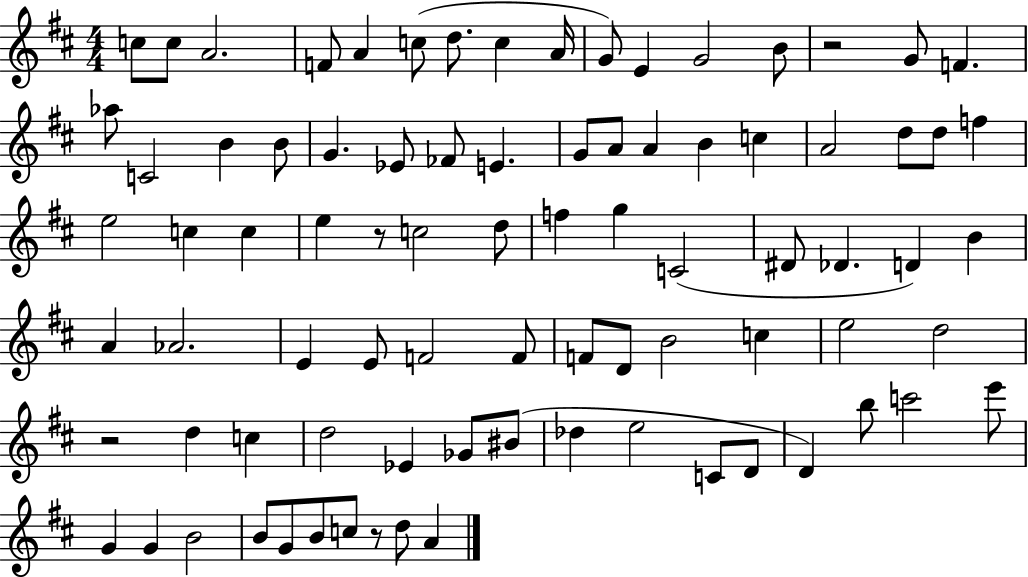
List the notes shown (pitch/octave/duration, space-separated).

C5/e C5/e A4/h. F4/e A4/q C5/e D5/e. C5/q A4/s G4/e E4/q G4/h B4/e R/h G4/e F4/q. Ab5/e C4/h B4/q B4/e G4/q. Eb4/e Fb4/e E4/q. G4/e A4/e A4/q B4/q C5/q A4/h D5/e D5/e F5/q E5/h C5/q C5/q E5/q R/e C5/h D5/e F5/q G5/q C4/h D#4/e Db4/q. D4/q B4/q A4/q Ab4/h. E4/q E4/e F4/h F4/e F4/e D4/e B4/h C5/q E5/h D5/h R/h D5/q C5/q D5/h Eb4/q Gb4/e B#4/e Db5/q E5/h C4/e D4/e D4/q B5/e C6/h E6/e G4/q G4/q B4/h B4/e G4/e B4/e C5/e R/e D5/e A4/q